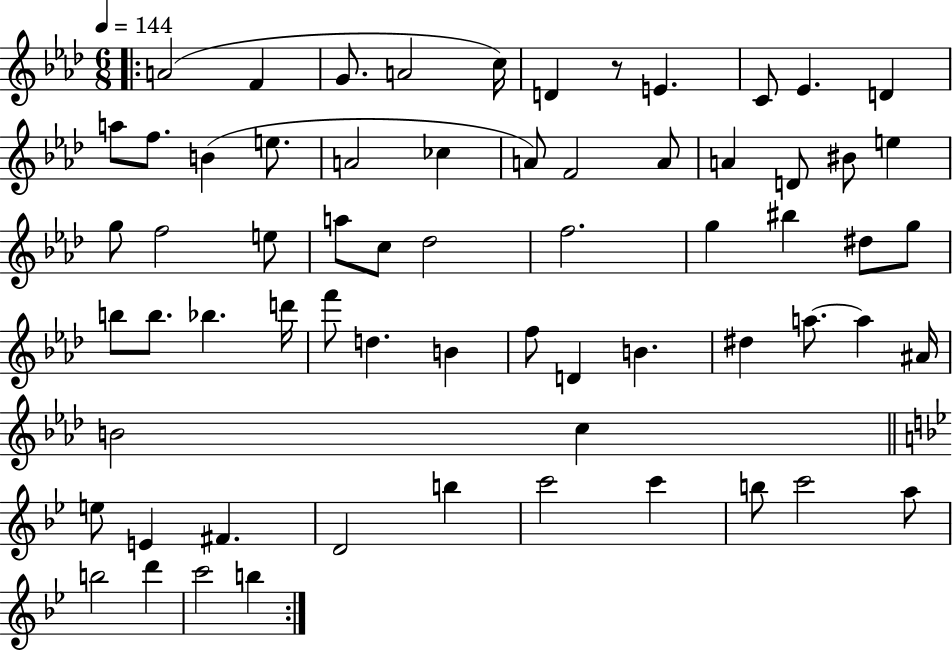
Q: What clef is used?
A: treble